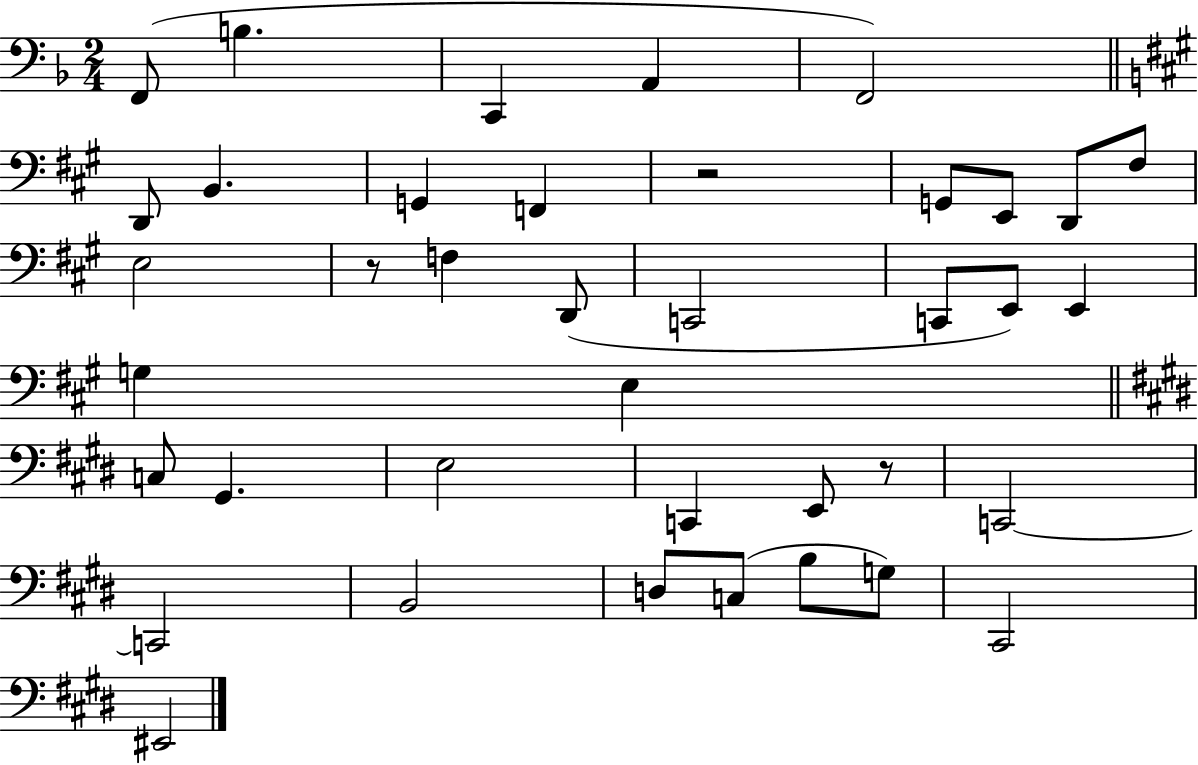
X:1
T:
M:2/4
L:1/8
K:F clef=bass
(F,, =B,3 | C,,2 A,,2 | F,,4) ||
K:A clef=bass
D,, B,,3 | =G,,2 =F,,2 | z4 | =G,, E,, D,, F, |
E,4 | z =F,2 (D,, | =C,,4 | =C,, E,,) E,,2 |
=G,2 E,2 ||
K:E clef=bass
=C, G,,3 | E,4 | =C,,2 E,, z | =C,,4- |
=C,,4 | B,,4 | =D, (=C, B, =G,) | C,,4 |
^E,,4 |]